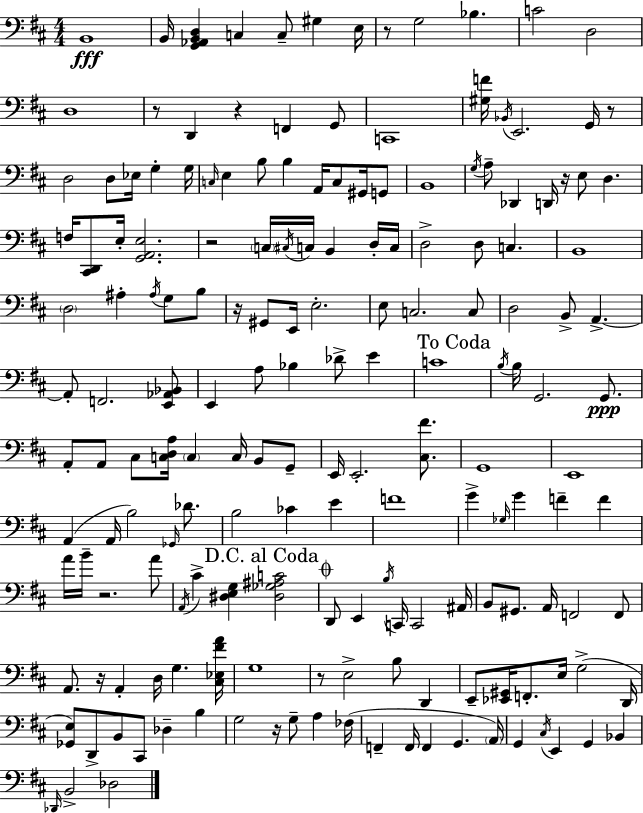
X:1
T:
M:4/4
L:1/8
K:D clef=bass
!fff!B,,8 | B,,/2 [G,,_A,,B,,D,]2 =C,2 !tenuto!=C, ^G,2 E,/2 | z G,4 _B,3 | =C4 D,4 |
D,8 | z D,,2 z2 =F,,2 G,, | =C,,8 | [^G,=F]/2 {/_B,,/2} E,,6 =G,,/2 z |
D,4 D, _E,/2 .G,2 G,/2 | {=C,/2} E,2 B, B,2 A,,/2 =C, ^G,,/2 =G,, | B,,8 | {/G,/2} !tenuto!A, _D,,2 =D,,/2 z/2 E, =D,3 |
=F,/2 [C,,D,,] .E,/2 [G,,A,,E,]6 | z4 =C,/2 {/^C,/2} =C,/2 B,,2 .D,/2 =C,/2 | !accent!D,4 D, =C,3 | B,,8 |
D,4 .^A,2 {/^A,/2} G, B, | z/2 ^G,, E,,/2 .E,6 | E, =C,6 =C, | D,4 !accent!B,, !accent!A,,3- |
.A,, =F,,6 [E,,_A,,_B,,] | E,,2 A, _B,2 !accent!_D E2 | =C8 "^To Coda"| {/B,/2} B,/2 G,,6 !ppp!G,,3/2 |
.A,, A,, C, [=C,D,A,]/2 =C,2 =C,/2 B,, !tenuto!G,, | E,,/2 .E,,6 [C,F]3/2 | G,,8 | E,,8 |
(A,,2 A,,/2 B,4) {_G,,/2} _D3/2 | B,4 _C2 E2 | =F8 | !accent!G2 {_G,/2} =G2 !tenuto!=F2 =F2 |
A/2 !tenuto!B/2 z6 A | {/A,,/2} !accent!C2 [^D,E,G,]2 [^D,_G,^A,=C]4 "^D.C. al Coda"| !coda!D,, E,,2 {/B,/2} =C,,/2 =C,,4 ^A,,/2 | B,, ^G,,3/2 A,,/2 =F,,4 =F,, |
A,,3/2 z/2 .A,,2 D,/2 G,3 [C,_E,FA]/2 | G,8 | z !accent!E,4 B, D,,2 | !tenuto!E,, [_E,,^G,,]/2 .=F,,3/2 =E,/2 (!accent!=G,4 D,,/2 |
[_G,,E,]) !accent!D,, B,, C,, !tenuto!_D,2 B,2 | G,4 z/2 !tenuto!G, A,2 (_F,/2 | !tenuto!=F,,2 =F,,/2 =F,,2 G,,3 A,,/2) | G,,2 {/C,/2} E,,2 G,,2 _B,,2 |
{_D,,/2} !accent!B,,4 _D,4 |]